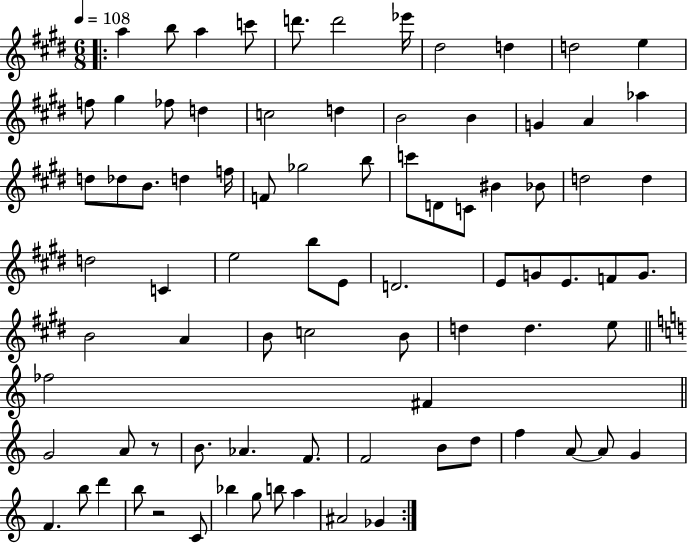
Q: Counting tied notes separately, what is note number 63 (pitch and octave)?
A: F4